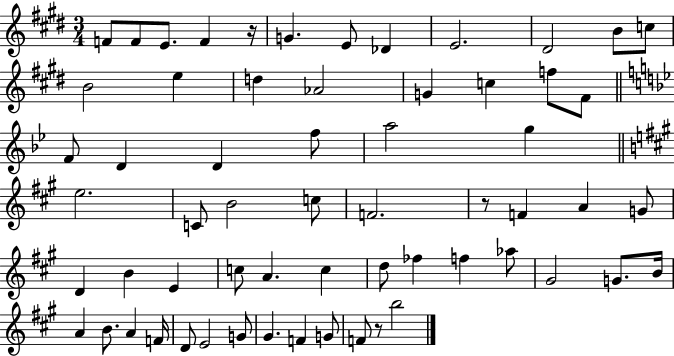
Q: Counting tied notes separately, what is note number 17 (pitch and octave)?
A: C5